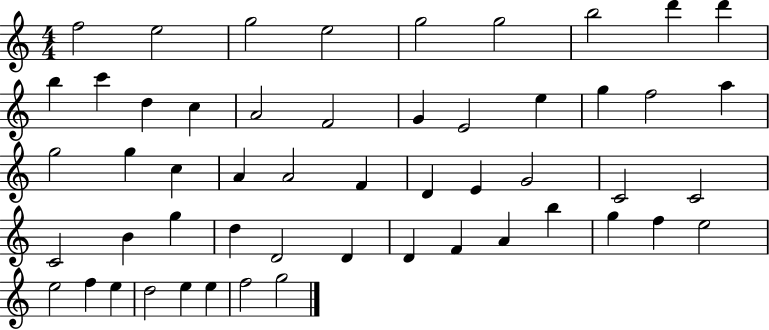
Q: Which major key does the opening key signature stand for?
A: C major